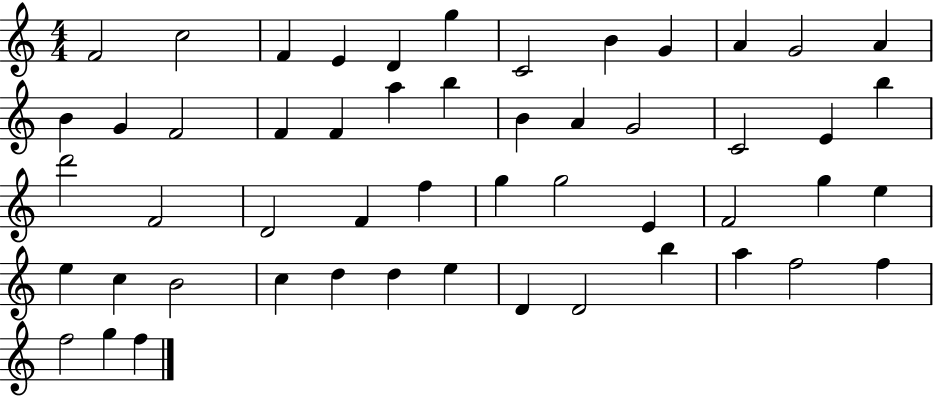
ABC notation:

X:1
T:
M:4/4
L:1/8
K:C
F4 c4 | F2 E2 D2 g2 | C4 B2 G2 | A2 G4 A2 |
B2 G2 F4 | F2 F2 a2 b2 | B2 A2 G4 | C4 E2 b2 |
d'4 F4 | D4 F2 f2 | g2 g4 E2 | F4 g2 e2 |
e2 c2 B4 | c2 d2 d2 e2 | D2 D4 b2 | a2 f4 f2 |
f4 g2 f2 |]